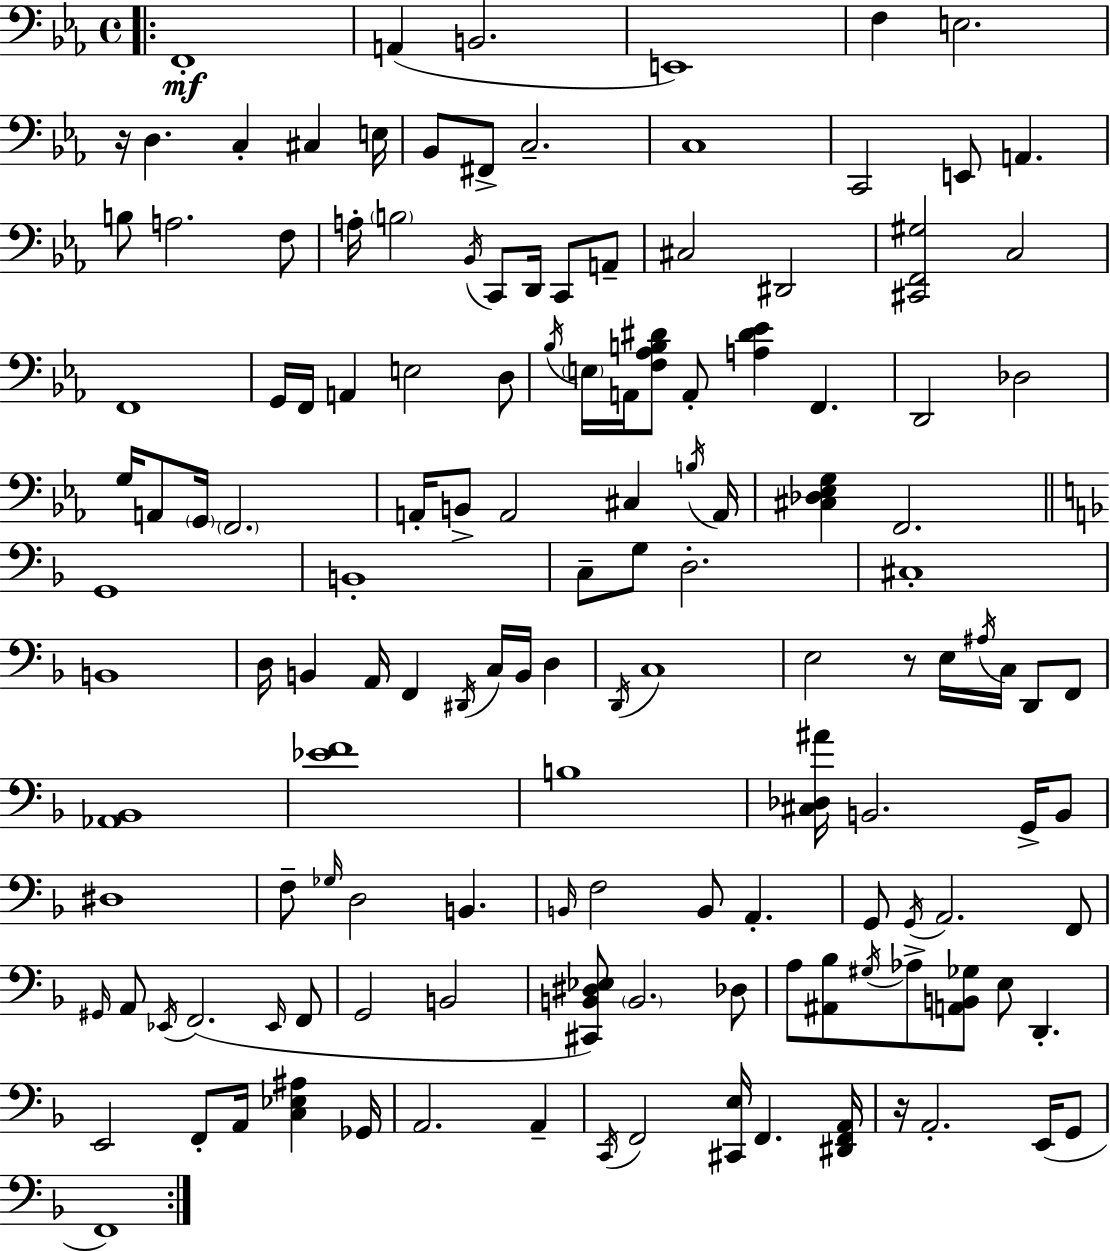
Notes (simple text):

F2/w A2/q B2/h. E2/w F3/q E3/h. R/s D3/q. C3/q C#3/q E3/s Bb2/e F#2/e C3/h. C3/w C2/h E2/e A2/q. B3/e A3/h. F3/e A3/s B3/h {Bb2/s} C2/e D2/s C2/e A2/e C#3/h D#2/h [C#2,F2,G#3]/h C3/h F2/w G2/s F2/s A2/q E3/h D3/e {Bb3/s} E3/s A2/s [F3,Ab3,B3,D#4]/e A2/e [A3,D#4,Eb4]/q F2/q. D2/h Db3/h G3/s A2/e G2/s F2/h. A2/s B2/e A2/h C#3/q {B3/s} A2/s [C#3,Db3,Eb3,G3]/q F2/h. G2/w B2/w C3/e G3/e D3/h. C#3/w B2/w D3/s B2/q A2/s F2/q {D#2/s} C3/s B2/s D3/q {D2/s} C3/w E3/h R/e E3/s {A#3/s} C3/s D2/e F2/e [Ab2,Bb2]/w [Eb4,F4]/w B3/w [C#3,Db3,A#4]/s B2/h. G2/s B2/e D#3/w F3/e {Gb3/s} D3/h B2/q. {B2/s} F3/h B2/e A2/q. G2/e {G2/s} A2/h. F2/e {G#2/s} A2/e {Eb2/s} F2/h. {Eb2/s} F2/e G2/h B2/h [C#2,B2,D#3,Eb3]/e B2/h. Db3/e A3/e [A#2,Bb3]/e {G#3/s} Ab3/e [A2,B2,Gb3]/e E3/e D2/q. E2/h F2/e A2/s [C3,Eb3,A#3]/q Gb2/s A2/h. A2/q {C2/s} F2/h [C#2,E3]/s F2/q. [D#2,F2,A2]/s R/s A2/h. E2/s G2/e F2/w